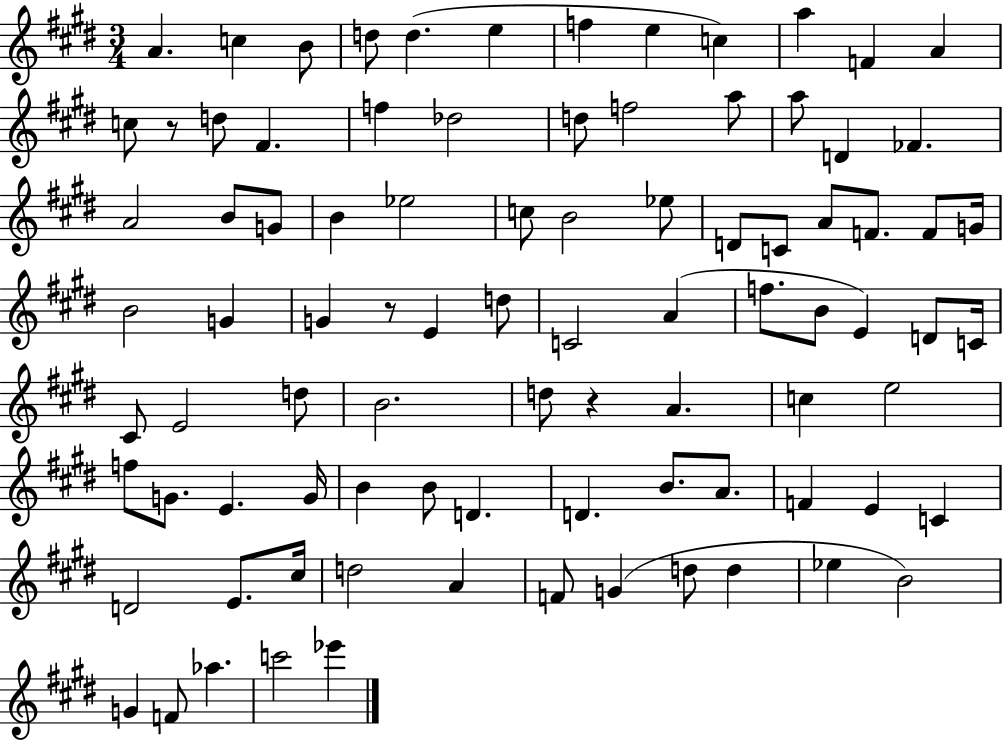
{
  \clef treble
  \numericTimeSignature
  \time 3/4
  \key e \major
  a'4. c''4 b'8 | d''8 d''4.( e''4 | f''4 e''4 c''4) | a''4 f'4 a'4 | \break c''8 r8 d''8 fis'4. | f''4 des''2 | d''8 f''2 a''8 | a''8 d'4 fes'4. | \break a'2 b'8 g'8 | b'4 ees''2 | c''8 b'2 ees''8 | d'8 c'8 a'8 f'8. f'8 g'16 | \break b'2 g'4 | g'4 r8 e'4 d''8 | c'2 a'4( | f''8. b'8 e'4) d'8 c'16 | \break cis'8 e'2 d''8 | b'2. | d''8 r4 a'4. | c''4 e''2 | \break f''8 g'8. e'4. g'16 | b'4 b'8 d'4. | d'4. b'8. a'8. | f'4 e'4 c'4 | \break d'2 e'8. cis''16 | d''2 a'4 | f'8 g'4( d''8 d''4 | ees''4 b'2) | \break g'4 f'8 aes''4. | c'''2 ees'''4 | \bar "|."
}